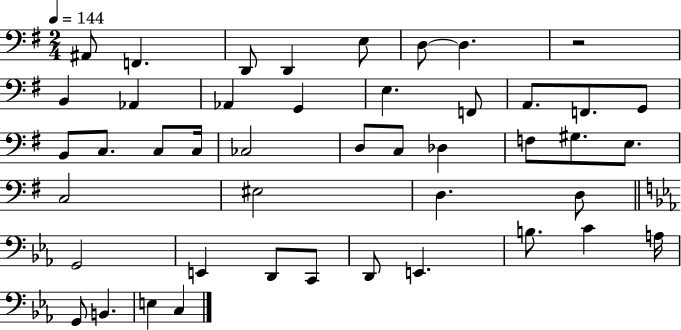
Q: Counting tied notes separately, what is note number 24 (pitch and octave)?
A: Db3